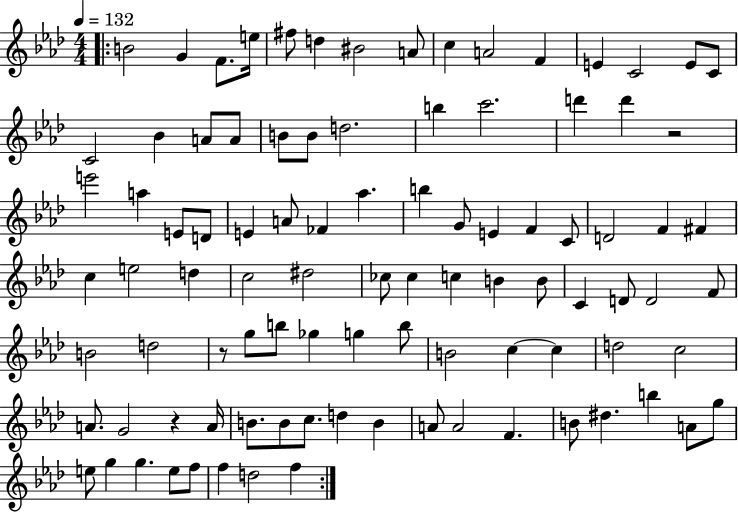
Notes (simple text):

B4/h G4/q F4/e. E5/s F#5/e D5/q B#4/h A4/e C5/q A4/h F4/q E4/q C4/h E4/e C4/e C4/h Bb4/q A4/e A4/e B4/e B4/e D5/h. B5/q C6/h. D6/q D6/q R/h E6/h A5/q E4/e D4/e E4/q A4/e Fb4/q Ab5/q. B5/q G4/e E4/q F4/q C4/e D4/h F4/q F#4/q C5/q E5/h D5/q C5/h D#5/h Cb5/e Cb5/q C5/q B4/q B4/e C4/q D4/e D4/h F4/e B4/h D5/h R/e G5/e B5/e Gb5/q G5/q B5/e B4/h C5/q C5/q D5/h C5/h A4/e. G4/h R/q A4/s B4/e. B4/e C5/e. D5/q B4/q A4/e A4/h F4/q. B4/e D#5/q. B5/q A4/e G5/e E5/e G5/q G5/q. E5/e F5/e F5/q D5/h F5/q